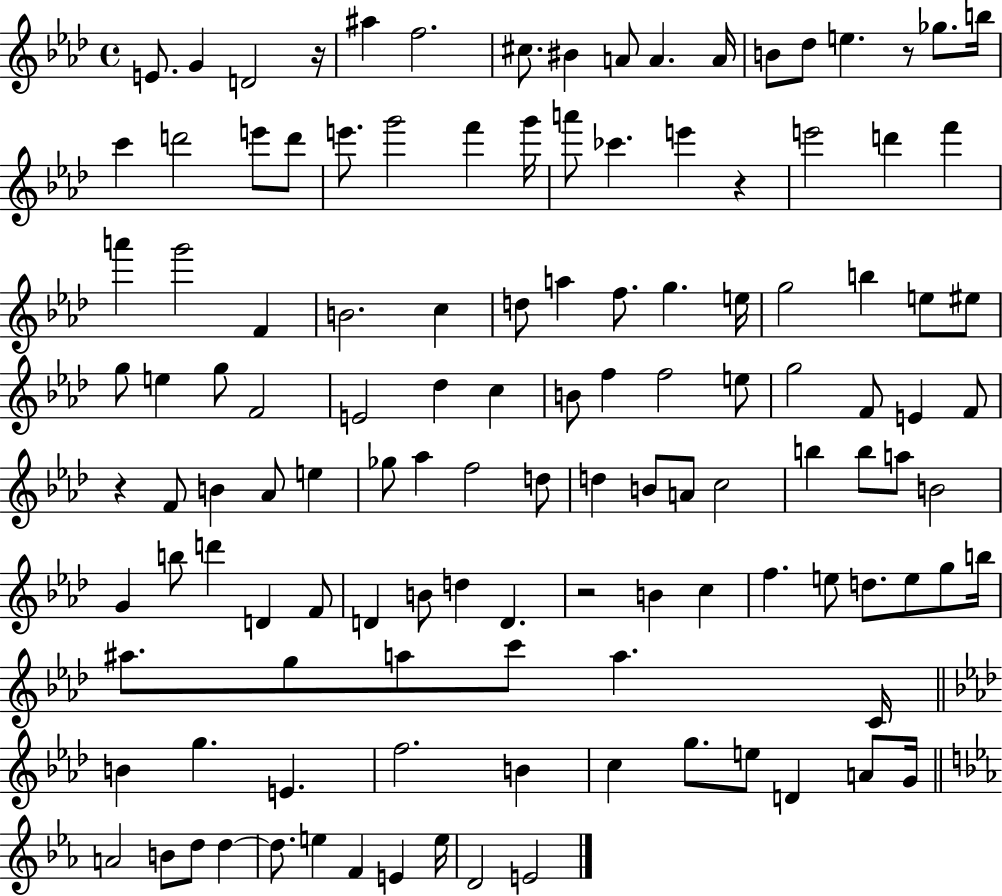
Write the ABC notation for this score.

X:1
T:
M:C
L:1/8
K:Ab
=E3/2 G2 =D4 z/2 | ^a2 f6 | ^c3/2 ^B2 =A =A3 =A/2 | =B d =e3 z _g3/2 =b/2 |
c'2 =d'4 =e' =d' | =e'3/2 g'4 f'2 g'/2 | =a' _c'3 =e'2 z2 | =e'4 =d'2 f'2 |
=a'2 g'4 F2 | =B6 c2 | =d =a2 f3/2 g3 =e/2 | g4 =b2 =e ^e |
g =e2 g F4 | =E4 d2 c2 | =B f2 f4 =e | g4 F =E2 F |
z2 F =B2 A =e2 | _g a2 f4 =d | =d2 =B =A c4 | =b2 =b =a =B4 |
G2 =b =d'2 =D2 F | =D2 =B =d2 =D3 | z4 =B2 c2 | f3 =e =d3/2 =e g =b/2 |
^a3/2 g =a c' =a3 C/2 ||
K:Ab
=B2 g3 =E3 | f6 =B2 | c2 g3/2 =e =D2 =A G/2 ||
K:Eb
=A4 =B d d2- | d3/2 =e2 F2 =E2 =e/2 | D4 =E4 |]